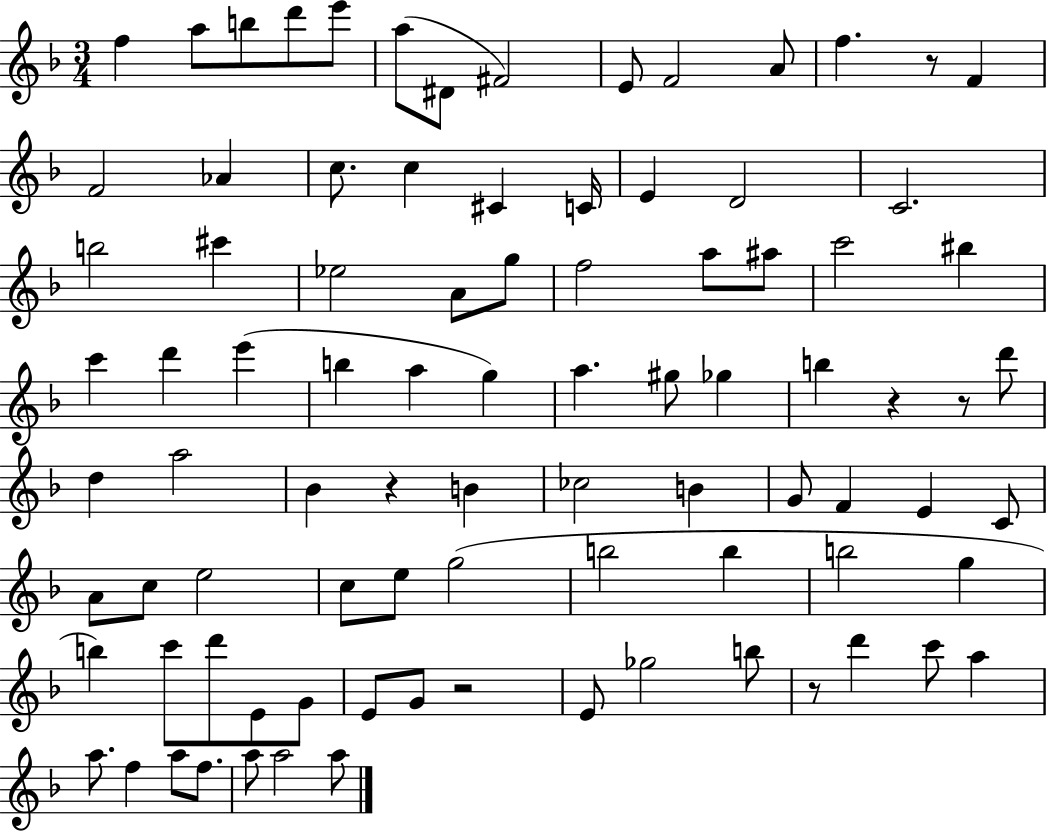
X:1
T:
M:3/4
L:1/8
K:F
f2 a =b d' e' | (a ^D ^F4) | E F4 A | f3 z F2 |
F4 _A2 | c3/2 c2 ^C2 =C/2 | E2 D4 | C6 |
=b4 ^c'2 | _e4 A g | f4 a ^a | c'4 ^b2 |
c'2 d'2 (e'2 | =b2 a2 g2) | a3 ^g _g2 | =b2 z2 z d' |
d2 a4 | B2 z2 =B2 | _c4 =B2 | G F2 E2 C |
A c e4 | c e (g4 | =b4 =b2 | =b4 g2 |
=b2) c' d' E G | E G z4 | E _g4 =b | z d'2 c' a2 |
a3/2 f2 a f3/2 | a a4 a |]